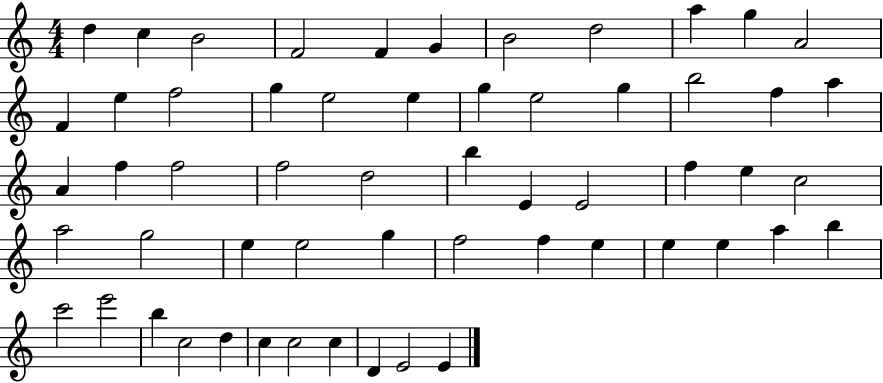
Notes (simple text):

D5/q C5/q B4/h F4/h F4/q G4/q B4/h D5/h A5/q G5/q A4/h F4/q E5/q F5/h G5/q E5/h E5/q G5/q E5/h G5/q B5/h F5/q A5/q A4/q F5/q F5/h F5/h D5/h B5/q E4/q E4/h F5/q E5/q C5/h A5/h G5/h E5/q E5/h G5/q F5/h F5/q E5/q E5/q E5/q A5/q B5/q C6/h E6/h B5/q C5/h D5/q C5/q C5/h C5/q D4/q E4/h E4/q